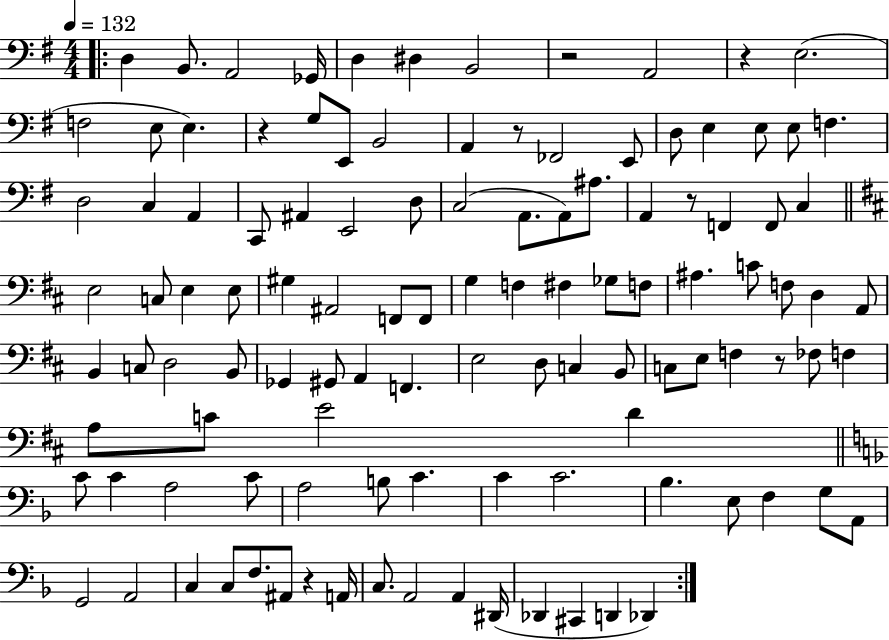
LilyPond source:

{
  \clef bass
  \numericTimeSignature
  \time 4/4
  \key g \major
  \tempo 4 = 132
  \repeat volta 2 { \bar ".|:" d4 b,8. a,2 ges,16 | d4 dis4 b,2 | r2 a,2 | r4 e2.( | \break f2 e8 e4.) | r4 g8 e,8 b,2 | a,4 r8 fes,2 e,8 | d8 e4 e8 e8 f4. | \break d2 c4 a,4 | c,8 ais,4 e,2 d8 | c2( a,8. a,8) ais8. | a,4 r8 f,4 f,8 c4 | \break \bar "||" \break \key b \minor e2 c8 e4 e8 | gis4 ais,2 f,8 f,8 | g4 f4 fis4 ges8 f8 | ais4. c'8 f8 d4 a,8 | \break b,4 c8 d2 b,8 | ges,4 gis,8 a,4 f,4. | e2 d8 c4 b,8 | c8 e8 f4 r8 fes8 f4 | \break a8 c'8 e'2 d'4 | \bar "||" \break \key d \minor c'8 c'4 a2 c'8 | a2 b8 c'4. | c'4 c'2. | bes4. e8 f4 g8 a,8 | \break g,2 a,2 | c4 c8 f8. ais,8 r4 a,16 | c8. a,2 a,4 dis,16( | des,4 cis,4 d,4 des,4) | \break }
}